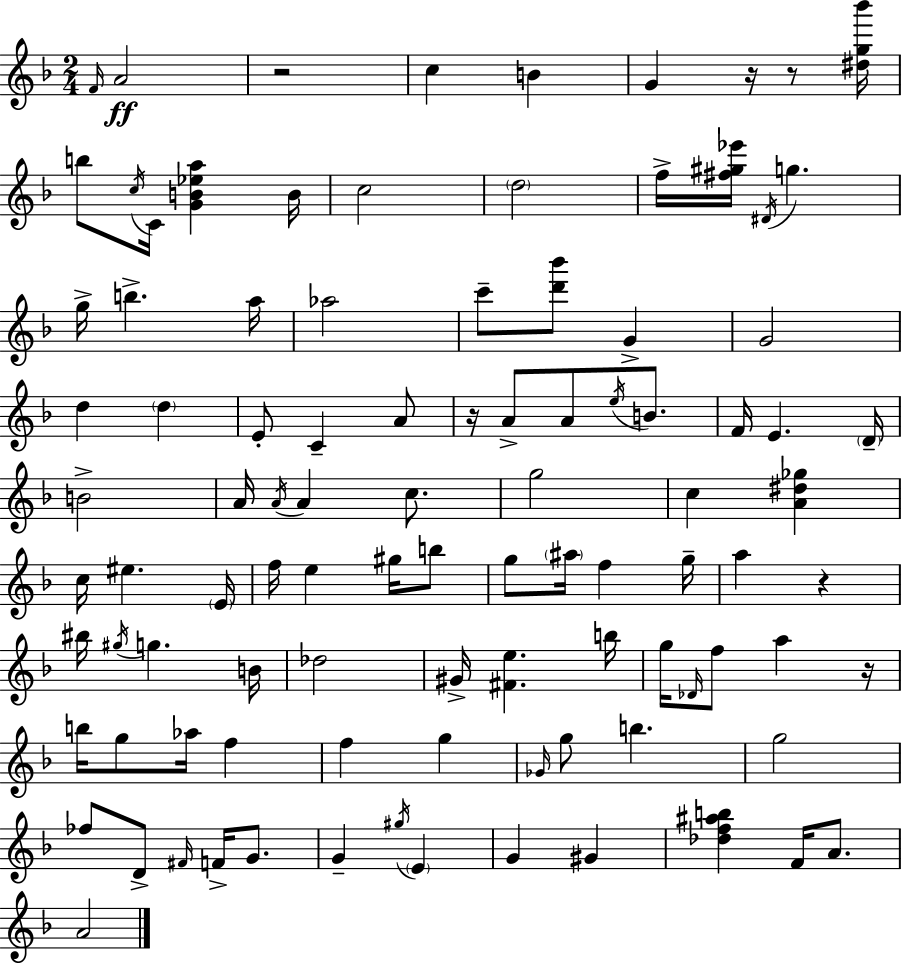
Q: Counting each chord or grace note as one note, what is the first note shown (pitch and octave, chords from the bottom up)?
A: F4